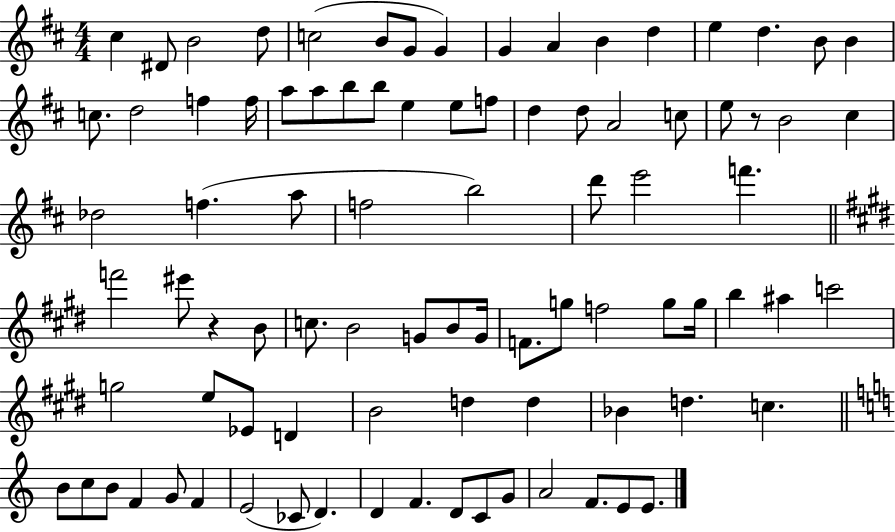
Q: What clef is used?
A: treble